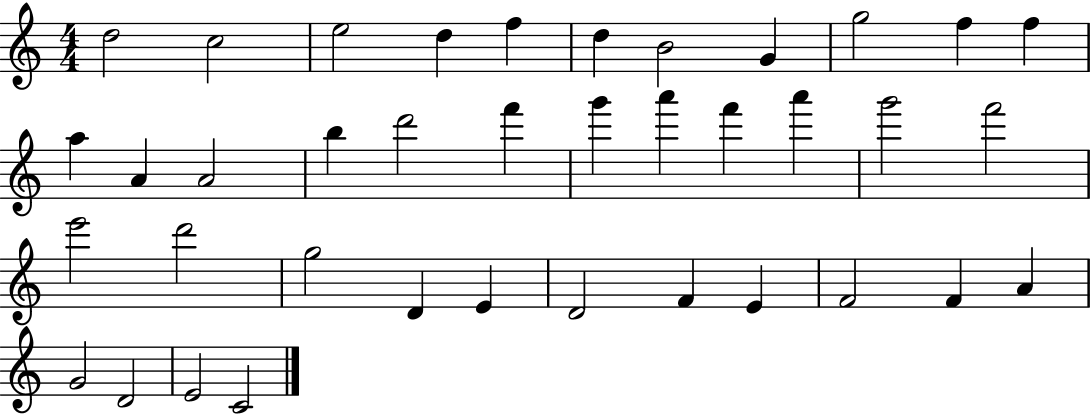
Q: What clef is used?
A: treble